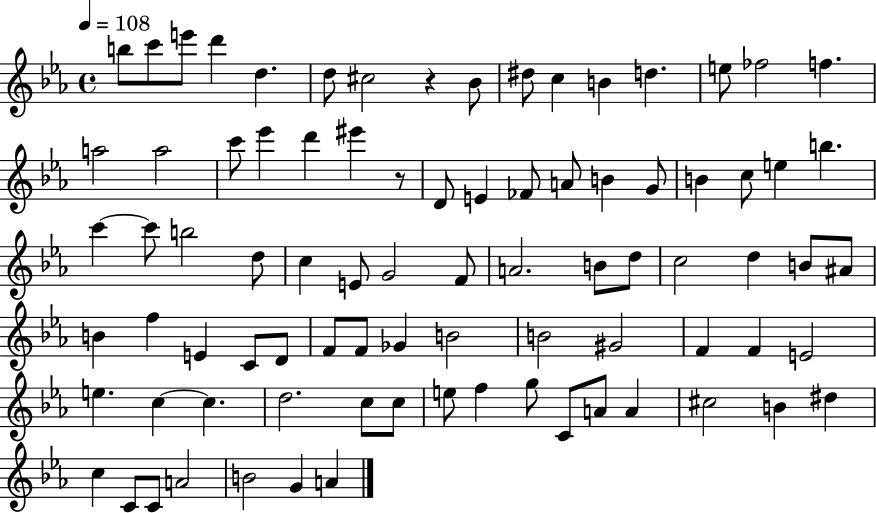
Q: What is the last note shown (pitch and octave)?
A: A4